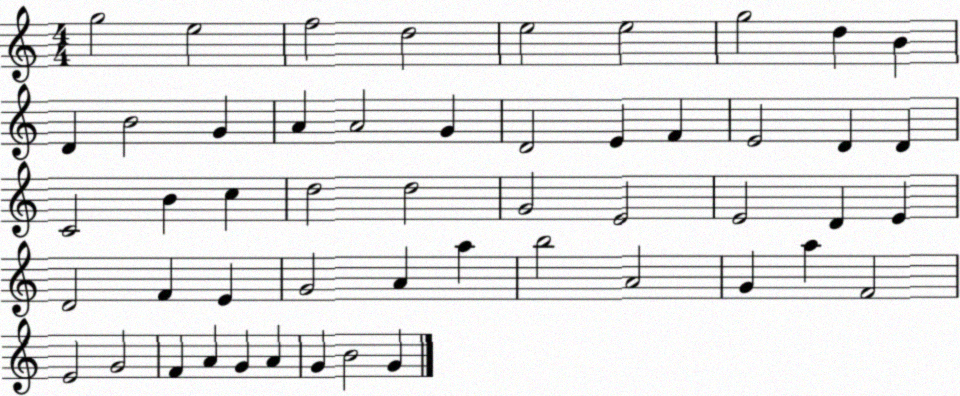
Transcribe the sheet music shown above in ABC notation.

X:1
T:
M:4/4
L:1/8
K:C
g4 e4 | f4 d4 | e4 e4 | g4 d2 B2 |
D2 B4 G2 | A2 A4 G2 | D4 E2 F2 | E4 D2 D2 |
C4 B2 c2 | d4 d4 | G4 E4 | E4 D2 E2 |
D4 F2 E2 | G4 A2 a2 | b4 A4 | G2 a2 F4 |
E4 G4 | F2 A2 G2 A2 | G2 B4 G2 |]